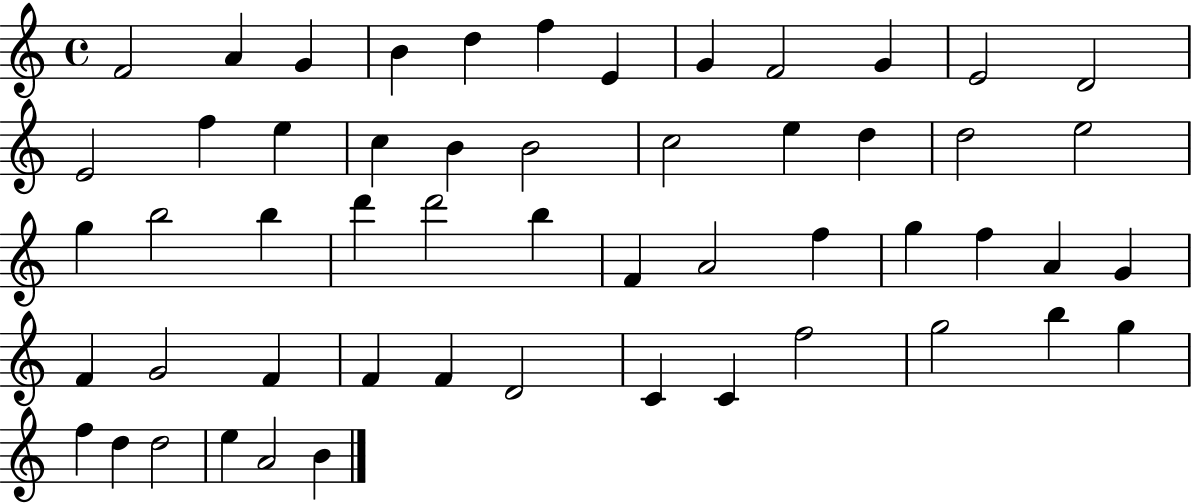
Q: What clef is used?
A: treble